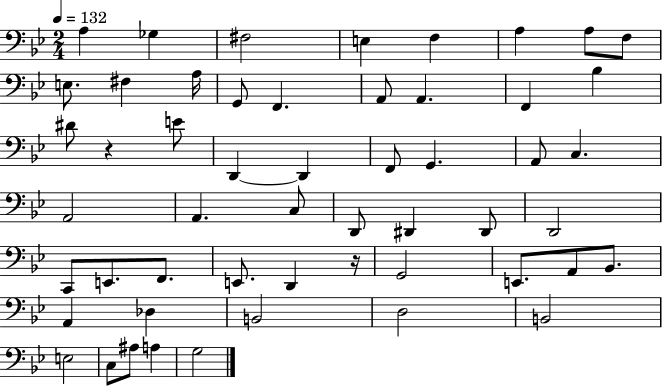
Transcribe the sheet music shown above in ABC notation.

X:1
T:
M:2/4
L:1/8
Q:1/4=132
K:Bb clef=bass
A,2 _G,2 | ^F,4 | =E,2 F,2 | A,2 A, F, |
=E,3/2 ^F,2 A,/2 | G,, F,,3 | A,, A,,3 | F,,2 B,2 |
^D z2 =E | D,,2- D,,2 | F,, G,,3 | A,, C,3 |
A,,4 | A,,3 C, | D,, ^D,,2 ^D,, | D,,4 |
C,, =E,,3/2 F,,3/2 | =E,,3/2 D,,2 z/2 | G,,4 | =E,,3/2 A,, B,,3/2 |
A,,2 _D,2 | =B,,4 | D,4 | =B,,4 |
=E,4 | C, ^A, =A,2 | G,4 |]